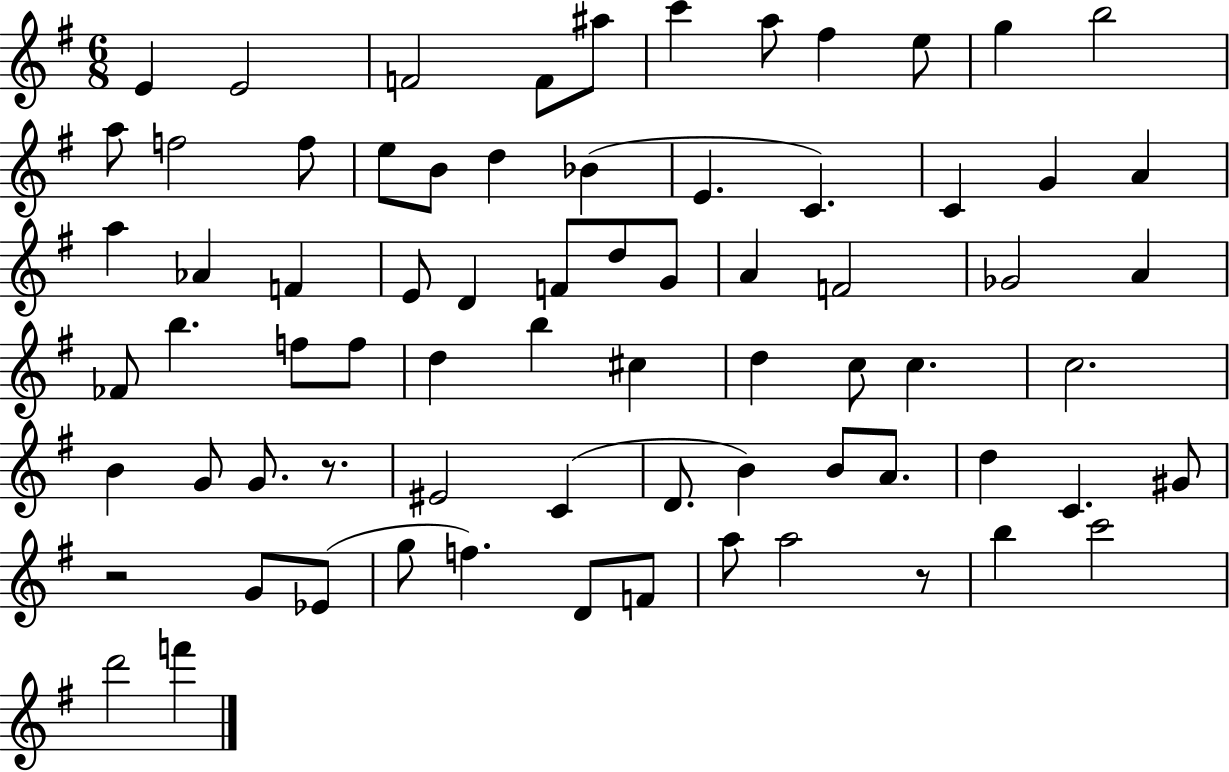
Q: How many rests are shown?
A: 3